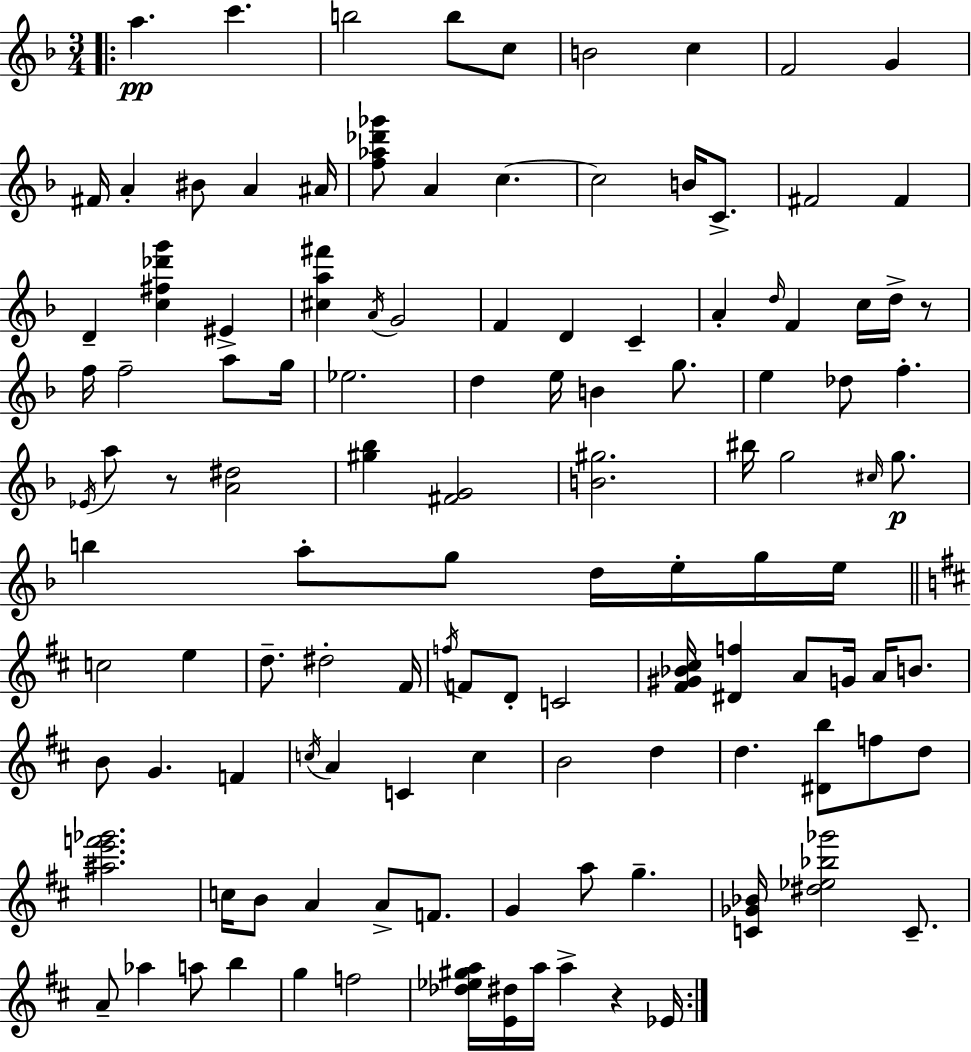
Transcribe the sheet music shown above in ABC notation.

X:1
T:
M:3/4
L:1/8
K:Dm
|: !pp!a3 c'3 | =b4 =b c | =B4 c2 | F4 G2 |
^F/2 .A2 ^B A2 ^A/2 | [f_a_d'_g'] =A2 c3- | c4 =B/2 !accent!C3/2 | ^F4 ^F2 |
!tenuto!D2 [c^f_d'g']2 !accent!^E2 | [^ca^f']2 {/A/2} G4 | F2 D2 !tenuto!C2 | .A2 {d/2} F2 c/2 !accent!d/2 z |
f/2 !tenuto!f4 a g/2 | _e6 | d2 e/2 =B2 g3/2 | e2 _d .f3 |
{/_E/2} a z [A^d]4 | [^gb]2 [^F=G]4 | [=B^g]6 | ^b/2 g4 {^c/2} !p!g3/2 |
=b2 .a g d/2 .e/2 g/2 e/2 ||
K:Bm
=c4 e2 | !tenuto!d3/2 .^d4 F/2 | {/=f/2} =F .D =C4 | [F^G_Bc]/2 [^D=f]2 A =G/2 A/2 =B3/2 |
B G3 =F2 | {/=c/2} A2 =C2 =c2 | B4 d2 | d3 [^Db] =f =d |
[^ae'=f'_g']6 | =c/2 B A2 !accent!A =F3/2 | G2 a !tenuto!g3 | [=C_G_B]/2 [^d_e_b_g']4 !tenuto!=C3/2 |
!tenuto!A _a2 =a b2 | g2 =f4 | [_d_e^ga]/2 [=E^d]/2 a/2 !accent!a2 z2 _E/2 :|